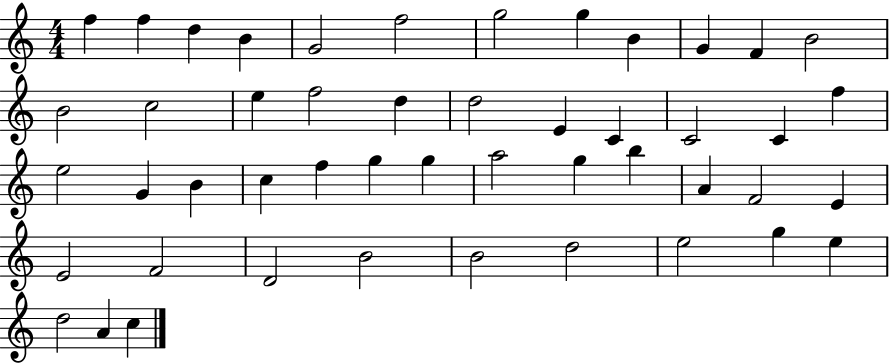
F5/q F5/q D5/q B4/q G4/h F5/h G5/h G5/q B4/q G4/q F4/q B4/h B4/h C5/h E5/q F5/h D5/q D5/h E4/q C4/q C4/h C4/q F5/q E5/h G4/q B4/q C5/q F5/q G5/q G5/q A5/h G5/q B5/q A4/q F4/h E4/q E4/h F4/h D4/h B4/h B4/h D5/h E5/h G5/q E5/q D5/h A4/q C5/q